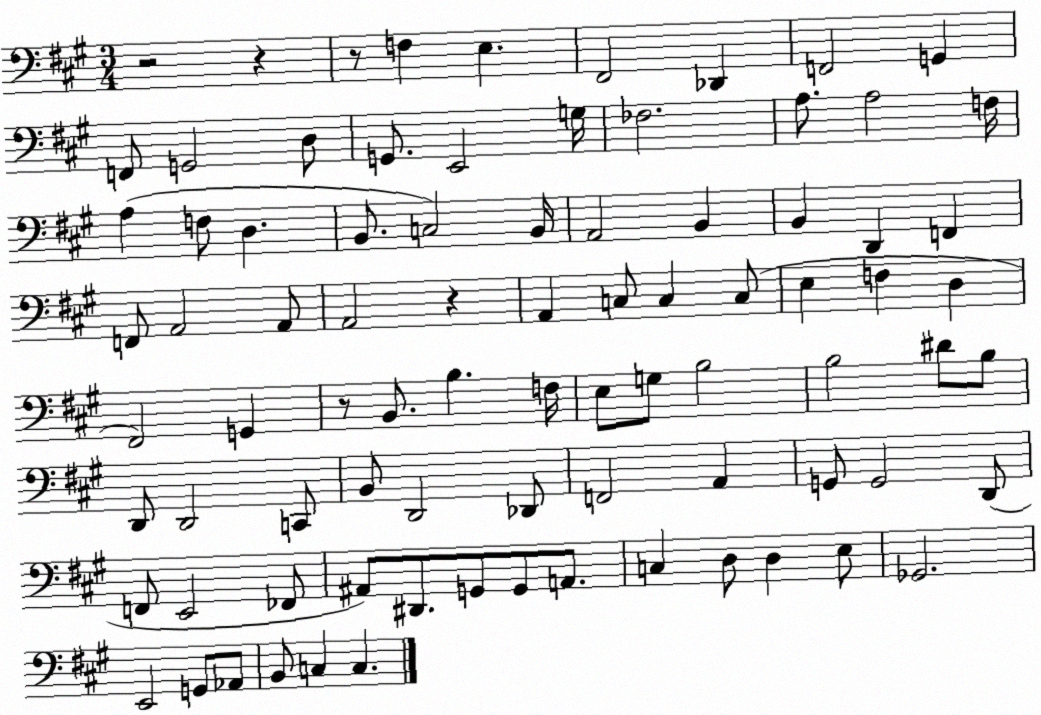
X:1
T:
M:3/4
L:1/8
K:A clef=bass
z4 z2 | z =F,2 E,3 | F,,4 _D,,2 | =F,,4 =G,,2 |
=F,, =G,,4 D, | =G,,3/2 E,,4 =G,/2 | _F,6 | A,3/2 A,4 =F,/2 |
(A,2 =F, D,3 | B,,3/2 =C,4) B,,/2 | A,,4 B,,2 | B,,2 D,,2 =F,,2 |
=F,, A,,4 A,, | A,,4 z2 | A,,2 =C, =C,2 (=C, | E,2 =F,2 D,2 |
F,,4) =G,,2 | z B,,3/2 B,3 =F,/2 | E, =G, B,4 | B,4 ^D B, |
D,, D,,4 =C,, | B,, D,,4 _D,, | =F,,4 A,,2 | =G,, =G,,4 (D,, |
=F,, E,,4 _F,, | ^A,,) ^D,,3/2 =G,, =G,, =A,,3/2 | =C,2 D, D,2 E, | _G,,6 |
E,,4 =G,, _A,, | B,, =C,2 =C,3 |]